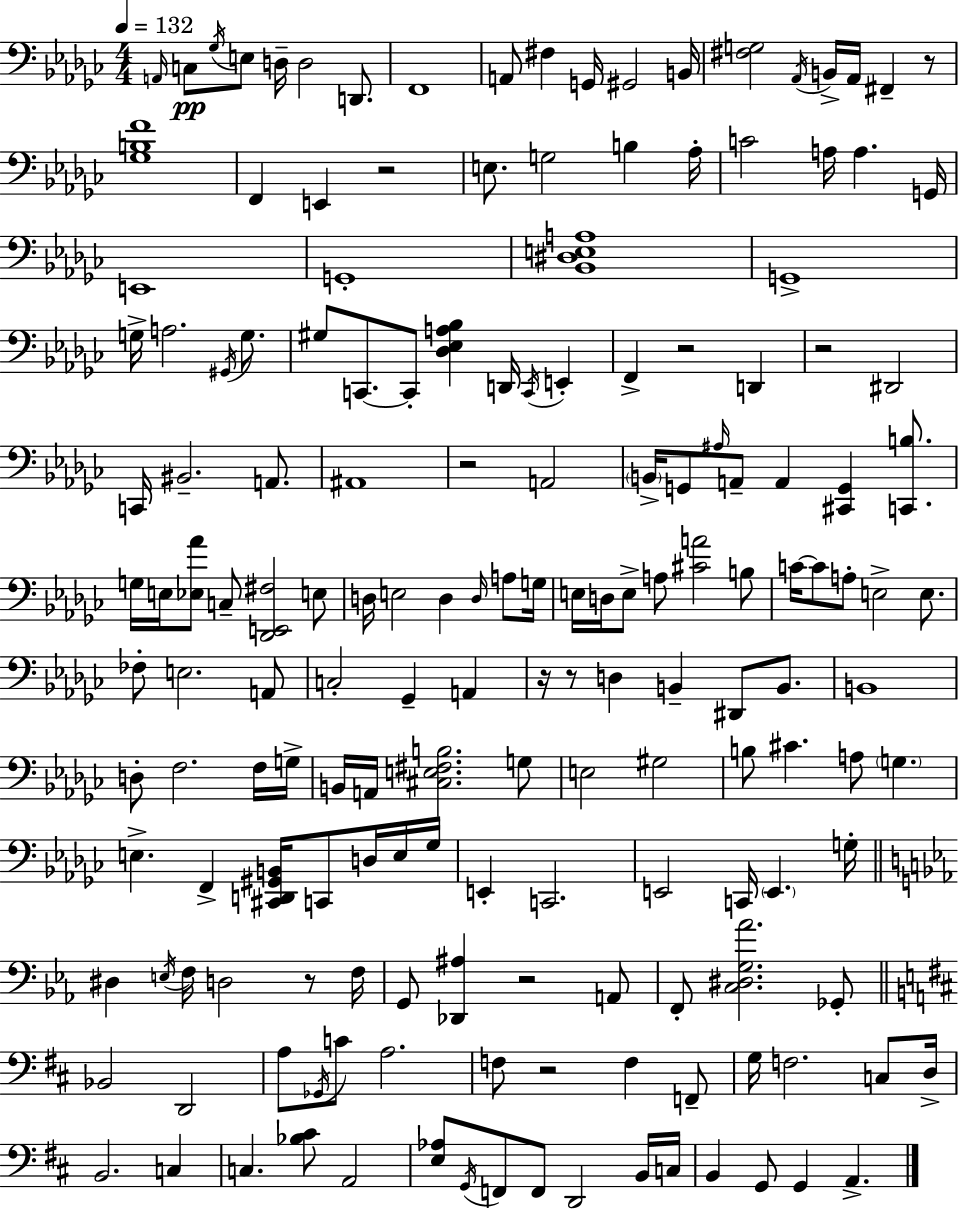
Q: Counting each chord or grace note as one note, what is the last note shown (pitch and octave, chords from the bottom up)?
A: A2